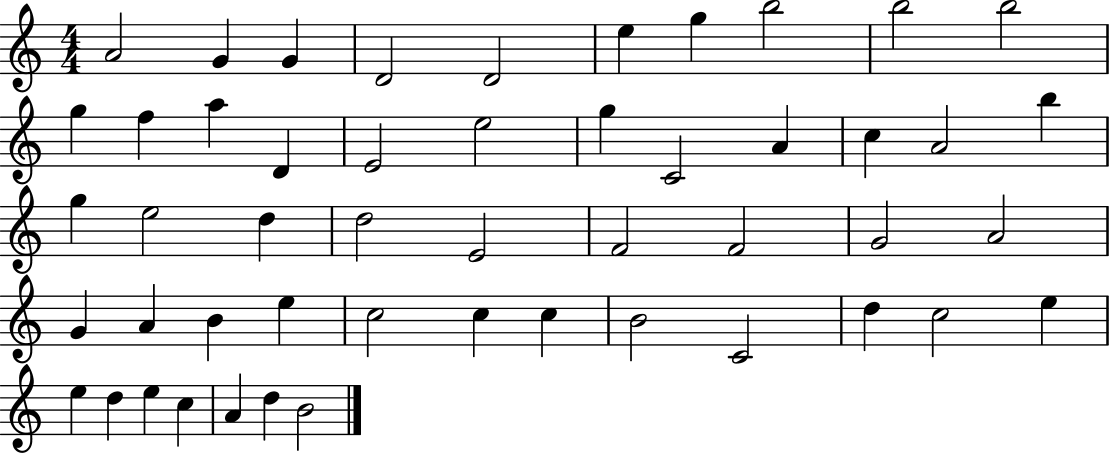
X:1
T:
M:4/4
L:1/8
K:C
A4 G2 G2 | D4 D4 | e2 g2 b4 | b4 b4 |
g2 f2 a2 D2 | E4 e4 | g2 C4 A2 | c2 A4 b2 |
g2 e4 d2 | d4 E4 | F4 F4 | G4 A4 |
G2 A2 B2 e2 | c4 c2 c2 | B4 C4 | d2 c4 e2 |
e2 d2 e2 c2 | A2 d2 B4 |]